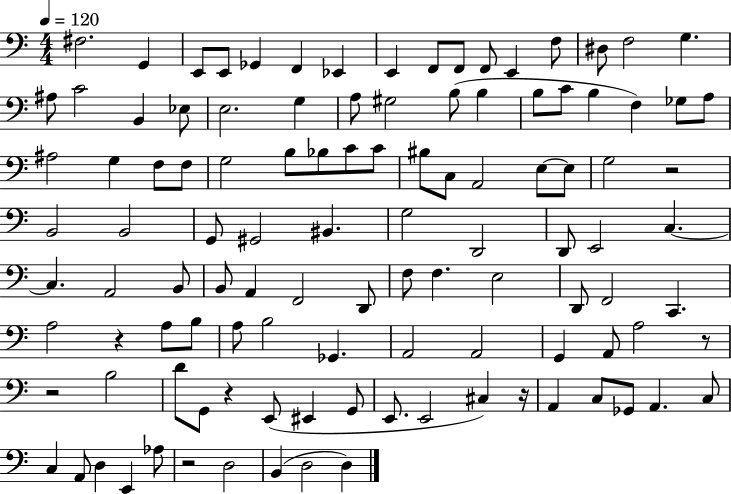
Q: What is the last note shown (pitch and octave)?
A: D3